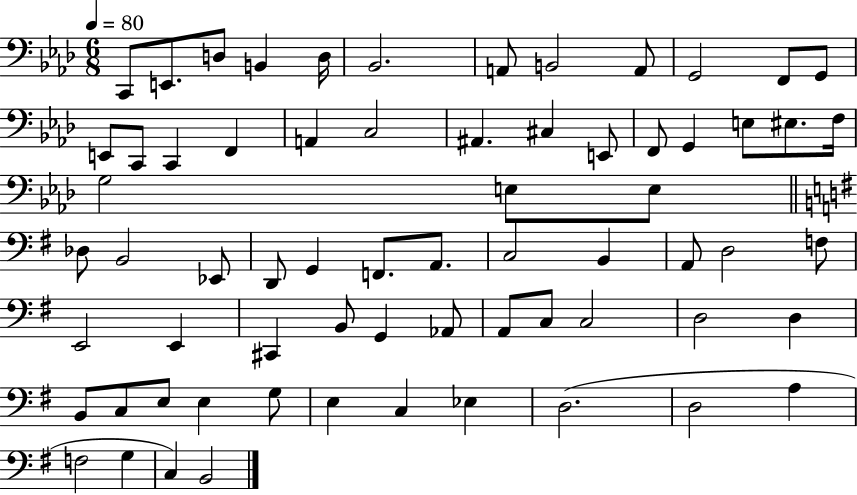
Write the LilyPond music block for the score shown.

{
  \clef bass
  \numericTimeSignature
  \time 6/8
  \key aes \major
  \tempo 4 = 80
  c,8 e,8. d8 b,4 d16 | bes,2. | a,8 b,2 a,8 | g,2 f,8 g,8 | \break e,8 c,8 c,4 f,4 | a,4 c2 | ais,4. cis4 e,8 | f,8 g,4 e8 eis8. f16 | \break g2 e8 e8 | \bar "||" \break \key g \major des8 b,2 ees,8 | d,8 g,4 f,8. a,8. | c2 b,4 | a,8 d2 f8 | \break e,2 e,4 | cis,4 b,8 g,4 aes,8 | a,8 c8 c2 | d2 d4 | \break b,8 c8 e8 e4 g8 | e4 c4 ees4 | d2.( | d2 a4 | \break f2 g4 | c4) b,2 | \bar "|."
}